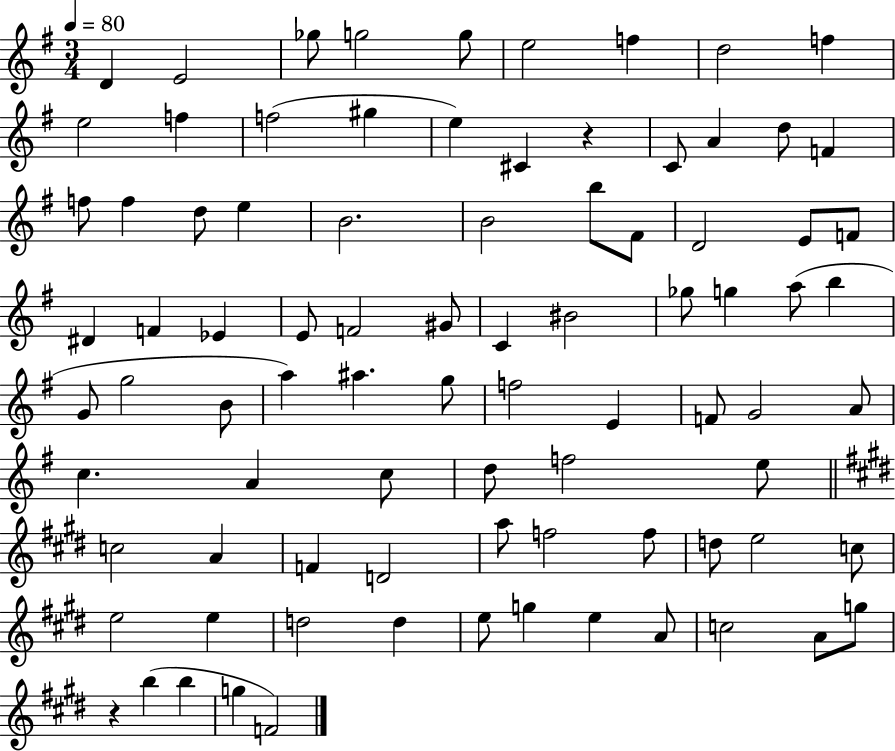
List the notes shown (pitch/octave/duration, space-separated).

D4/q E4/h Gb5/e G5/h G5/e E5/h F5/q D5/h F5/q E5/h F5/q F5/h G#5/q E5/q C#4/q R/q C4/e A4/q D5/e F4/q F5/e F5/q D5/e E5/q B4/h. B4/h B5/e F#4/e D4/h E4/e F4/e D#4/q F4/q Eb4/q E4/e F4/h G#4/e C4/q B#4/h Gb5/e G5/q A5/e B5/q G4/e G5/h B4/e A5/q A#5/q. G5/e F5/h E4/q F4/e G4/h A4/e C5/q. A4/q C5/e D5/e F5/h E5/e C5/h A4/q F4/q D4/h A5/e F5/h F5/e D5/e E5/h C5/e E5/h E5/q D5/h D5/q E5/e G5/q E5/q A4/e C5/h A4/e G5/e R/q B5/q B5/q G5/q F4/h